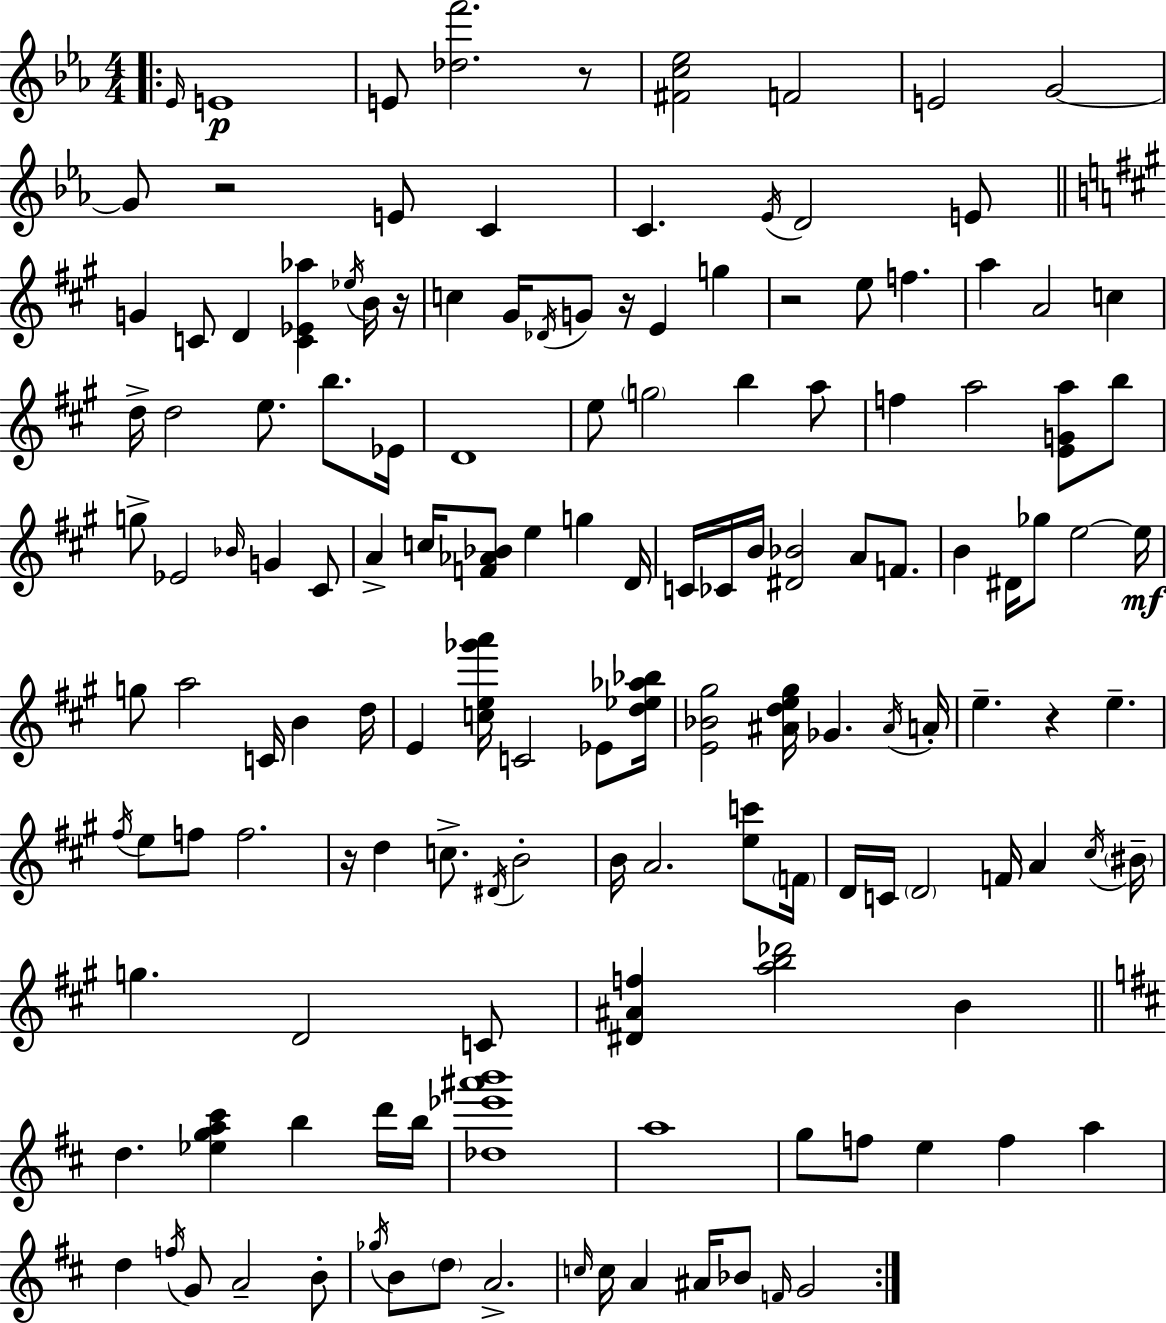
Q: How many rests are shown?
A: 7